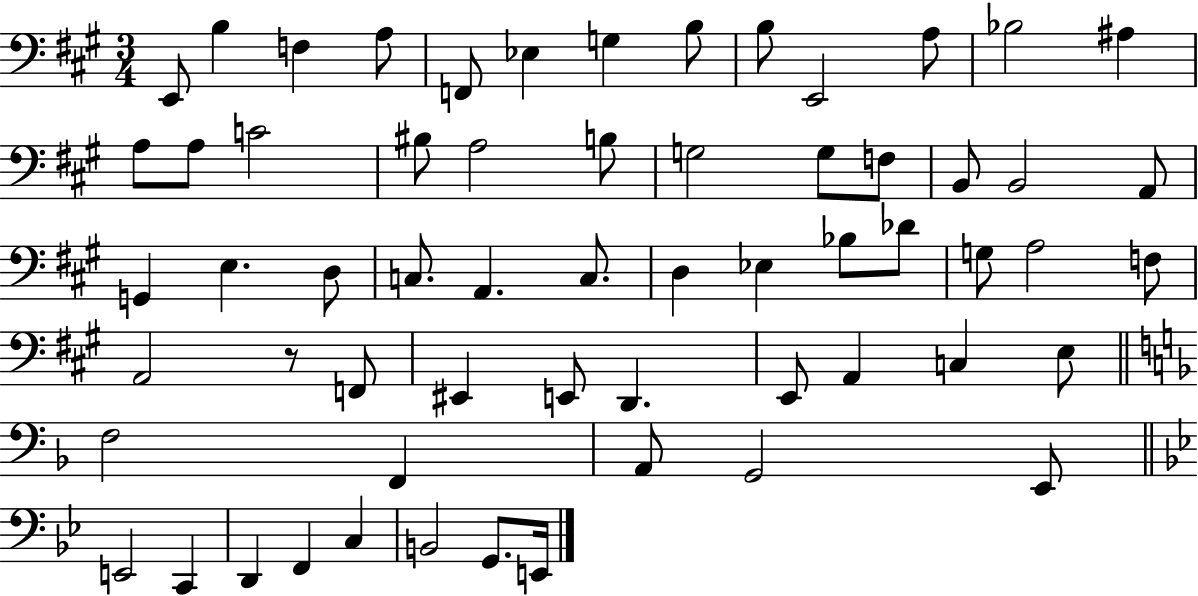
E2/e B3/q F3/q A3/e F2/e Eb3/q G3/q B3/e B3/e E2/h A3/e Bb3/h A#3/q A3/e A3/e C4/h B#3/e A3/h B3/e G3/h G3/e F3/e B2/e B2/h A2/e G2/q E3/q. D3/e C3/e. A2/q. C3/e. D3/q Eb3/q Bb3/e Db4/e G3/e A3/h F3/e A2/h R/e F2/e E#2/q E2/e D2/q. E2/e A2/q C3/q E3/e F3/h F2/q A2/e G2/h E2/e E2/h C2/q D2/q F2/q C3/q B2/h G2/e. E2/s